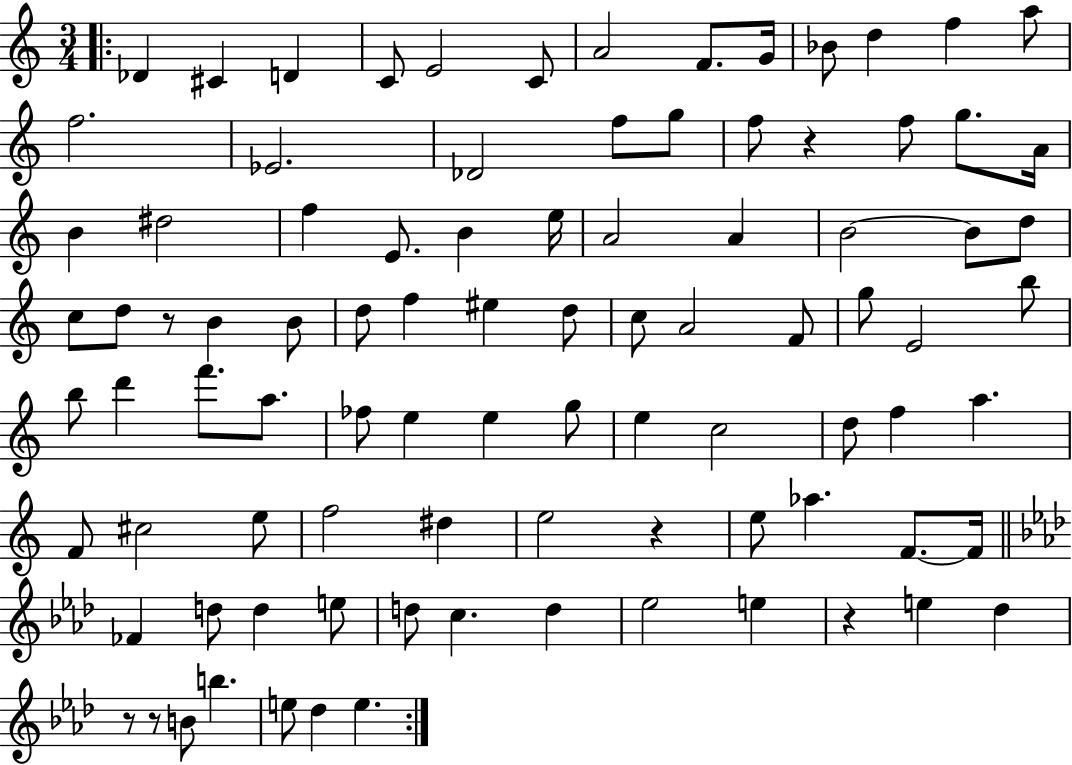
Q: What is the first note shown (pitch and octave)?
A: Db4